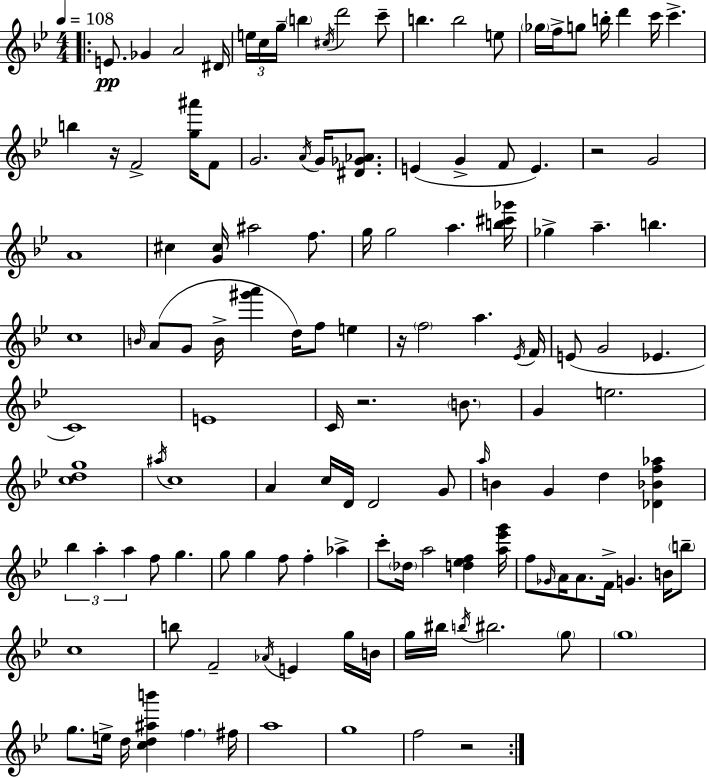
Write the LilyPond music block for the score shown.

{
  \clef treble
  \numericTimeSignature
  \time 4/4
  \key bes \major
  \tempo 4 = 108
  \repeat volta 2 { \bar ".|:" e'8.\pp ges'4 a'2 dis'16 | \tuplet 3/2 { e''16 c''16 g''16-- } \parenthesize b''4 \acciaccatura { cis''16 } d'''2 c'''8-- | b''4. b''2 e''8 | \parenthesize ges''16 f''16-> g''8 b''16-. d'''4 c'''16 c'''4.-> | \break b''4 r16 f'2-> <g'' ais'''>16 f'8 | g'2. \acciaccatura { a'16 } g'16 <dis' ges' aes'>8. | e'4( g'4-> f'8 e'4.) | r2 g'2 | \break a'1 | cis''4 <g' cis''>16 ais''2 f''8. | g''16 g''2 a''4. <b'' cis''' ges'''>16 | ges''4-> a''4.-- b''4. | \break c''1 | \grace { b'16 } a'8( g'8 b'16-> <gis''' a'''>4 d''16) f''8 e''4 | r16 \parenthesize f''2 a''4. \acciaccatura { ees'16 } f'16 | e'8( g'2 ees'4. | \break c'1) | e'1 | c'16 r2. \parenthesize b'8. | g'4 e''2. | \break <c'' d'' g''>1 | \acciaccatura { ais''16 } c''1 | a'4 c''16 d'16 d'2 g'8 | \grace { a''16 } b'4 g'4 d''4 <des' bes' f'' aes''>4 | \break \tuplet 3/2 { bes''4 a''4-. a''4 } f''8 g''4. | g''8 g''4 f''8 f''4-. aes''4-> | c'''8-. \parenthesize des''16 a''2 <d'' ees'' f''>4 <a'' ees''' g'''>16 | f''8 \grace { ges'16 } a'16 a'8. f'16-> g'4. b'16 \parenthesize b''8-- | \break c''1 | b''8 f'2-- \acciaccatura { aes'16 } e'4 g''16 b'16 | g''16 bis''16 \acciaccatura { b''16 } bis''2. \parenthesize g''8 | \parenthesize g''1 | \break g''8. e''16-> d''16 <c'' d'' ais'' b'''>4 \parenthesize f''4. fis''16 | a''1 | g''1 | f''2 r2 | \break }
}